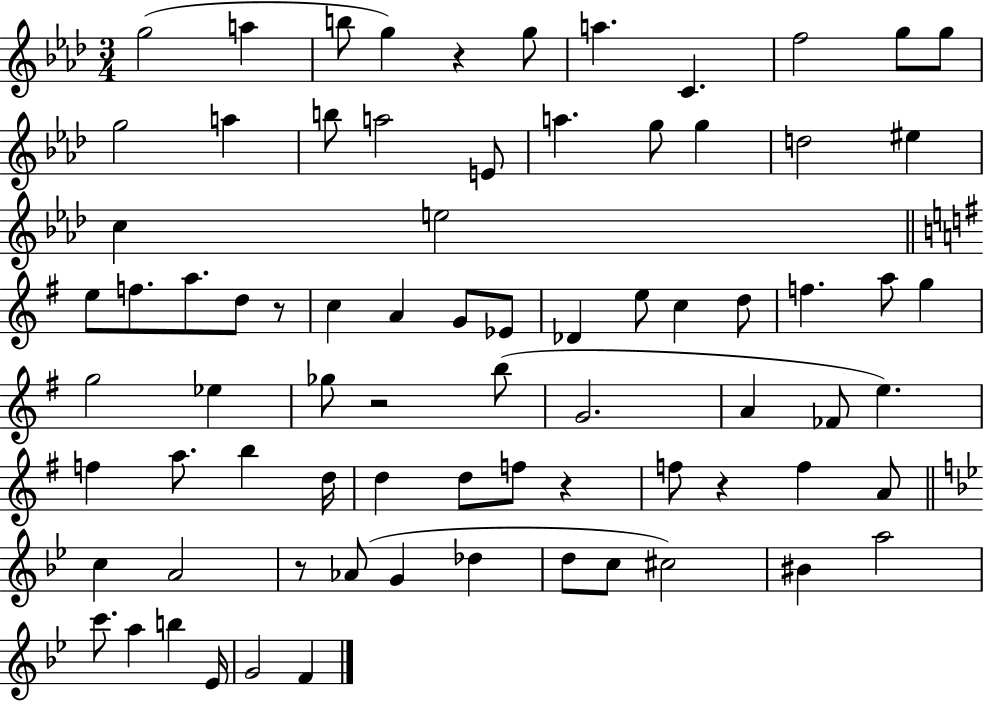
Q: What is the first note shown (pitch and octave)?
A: G5